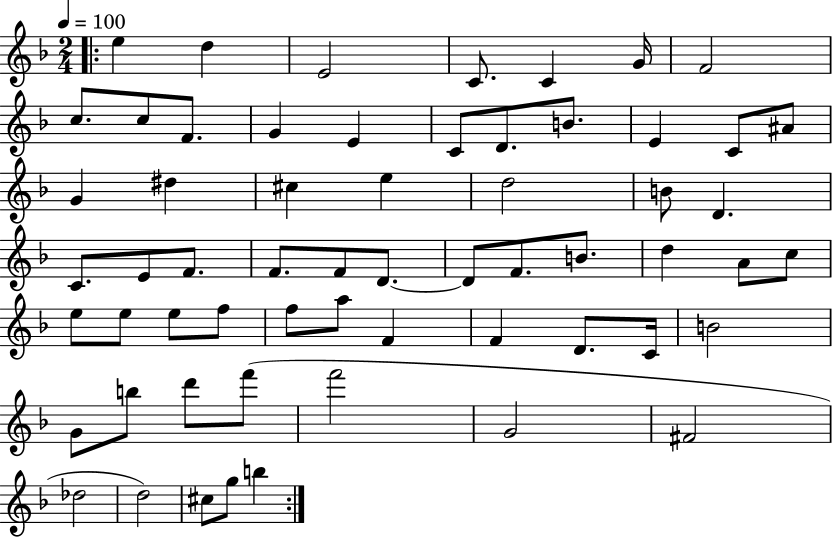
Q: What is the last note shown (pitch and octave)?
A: B5